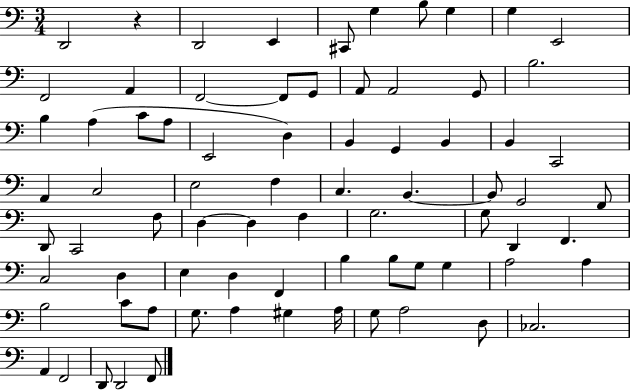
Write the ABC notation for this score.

X:1
T:
M:3/4
L:1/8
K:C clef=bass
D,,4 z2 | D,,4 E,,2 | ^C,, G,2 B, G,2 | G,2 E,,4 |
F,,4 A,,2 | F,,4- F,, G,, | A,, A,,4 G,, | B,6 |
B,2 (A,2 C A, | E,,4 D,2) | B,,2 G,,2 B,,2 | B,,2 C,,4 |
A,,2 C,4 | E,4 F,2 | C,3 B,,3- | B,, G,,4 F,, |
D,, C,,4 F, | D,2- D,2 F,2 | G,6 | G, D,,2 F,,3 |
C,4 D,2 | E,2 D,2 F,,2 | B,2 B, G, G,2 | A,4 A,2 |
B,4 C A, | G,3/2 A,2 ^G,2 A,/2 | G, A,4 D, | _C,6 |
A,,2 F,,4 | D,, D,,4 F,, |]